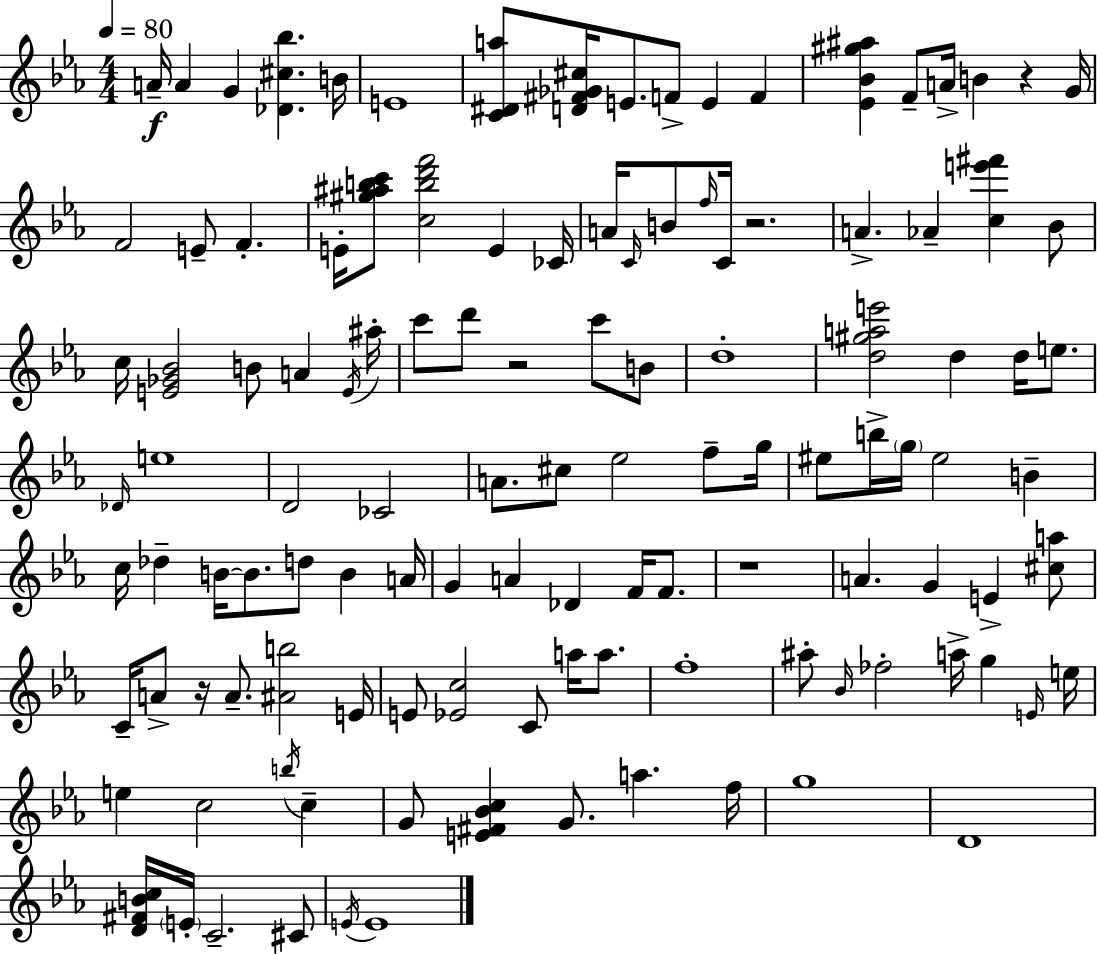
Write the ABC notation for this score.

X:1
T:
M:4/4
L:1/8
Q:1/4=80
K:Eb
!f!!tenuto!=A/2 =A2 G2 [_D^cb]3 =B/2 | =E8 | [C^D=a] [=D^F_G^c]/2 =E3/2 !accent!=F =E2 =F2 | [EB^g^a]2 !tenuto!F !accent!=A/2 =B2 z2 =G/2 |
F4 !tenuto!=E .F3 | .=E/2 [^g^a=bc'] [c=bd'f']4 =E2 _C/2 | =A/2 {C/2} =B {f/2} C/2 z6 | !accent!=A3 !tenuto!_A2 [c=e'^f']2 B |
c/2 [=E_GB]4 =B =A2 {/=E/2} .^a/2 | c' d' z4 c' =B | .d8 | [d^g=a=e']4 d2 d/2 =e3/2 |
{_D/2} =e8 | D4 _C4 | =A3/2 ^c e4 !tenuto!f g/2 | ^e !accent!=b/2 g/2 ^e4 !tenuto!=B2 |
c/2 !tenuto!_d2 =B/2- =B3/2 =d =B2 =A/2 | G2 =A2 _D2 F/2 F3/2 | z8 | =A3 G2 !accent!=E2 [^c=a] |
!tenuto!C/2 !accent!=A z/2 !tenuto!=A3/2 [^A=b]4 =E/2 | =E [_Ec]4 C =a/2 =a3/2 | .f8 | .^a {B/2} ._f4 !accent!=a/2 g2 {=E/2} =e/2 |
=e2 c4 {/=b/2} !tenuto!c2 | G [=E^FBc]2 G3/2 =a3 =f/2 | g8 | D8 |
[D^F=Bc]/2 .=E/2 !tenuto!C6 ^C | {/=E/2} =E8 |]